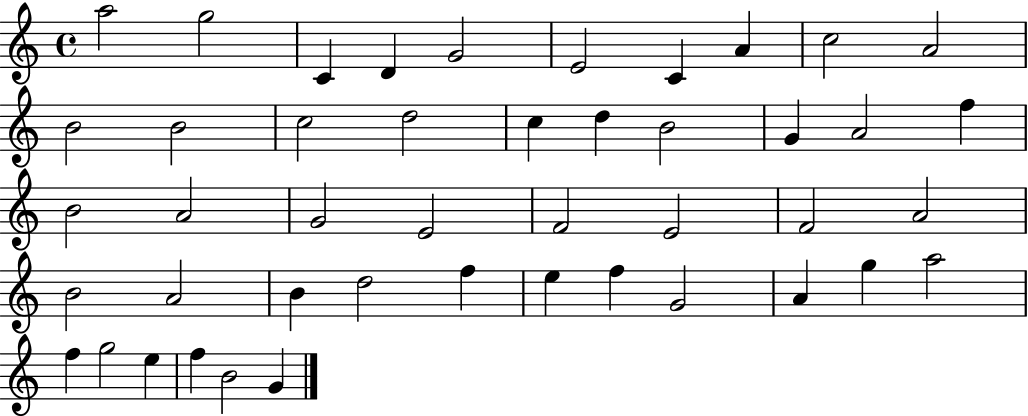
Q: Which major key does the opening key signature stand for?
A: C major